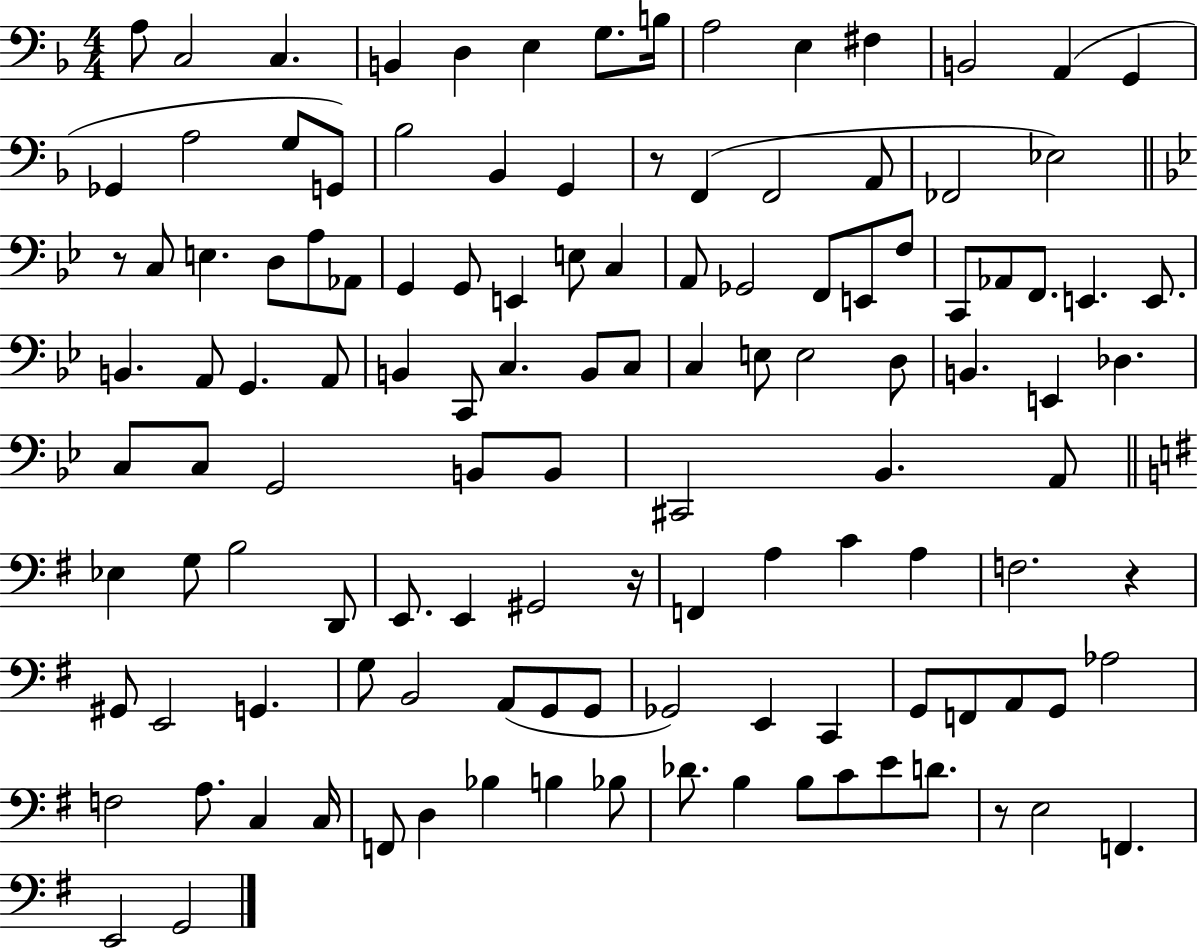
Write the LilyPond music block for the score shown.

{
  \clef bass
  \numericTimeSignature
  \time 4/4
  \key f \major
  a8 c2 c4. | b,4 d4 e4 g8. b16 | a2 e4 fis4 | b,2 a,4( g,4 | \break ges,4 a2 g8 g,8) | bes2 bes,4 g,4 | r8 f,4( f,2 a,8 | fes,2 ees2) | \break \bar "||" \break \key bes \major r8 c8 e4. d8 a8 aes,8 | g,4 g,8 e,4 e8 c4 | a,8 ges,2 f,8 e,8 f8 | c,8 aes,8 f,8. e,4. e,8. | \break b,4. a,8 g,4. a,8 | b,4 c,8 c4. b,8 c8 | c4 e8 e2 d8 | b,4. e,4 des4. | \break c8 c8 g,2 b,8 b,8 | cis,2 bes,4. a,8 | \bar "||" \break \key g \major ees4 g8 b2 d,8 | e,8. e,4 gis,2 r16 | f,4 a4 c'4 a4 | f2. r4 | \break gis,8 e,2 g,4. | g8 b,2 a,8( g,8 g,8 | ges,2) e,4 c,4 | g,8 f,8 a,8 g,8 aes2 | \break f2 a8. c4 c16 | f,8 d4 bes4 b4 bes8 | des'8. b4 b8 c'8 e'8 d'8. | r8 e2 f,4. | \break e,2 g,2 | \bar "|."
}